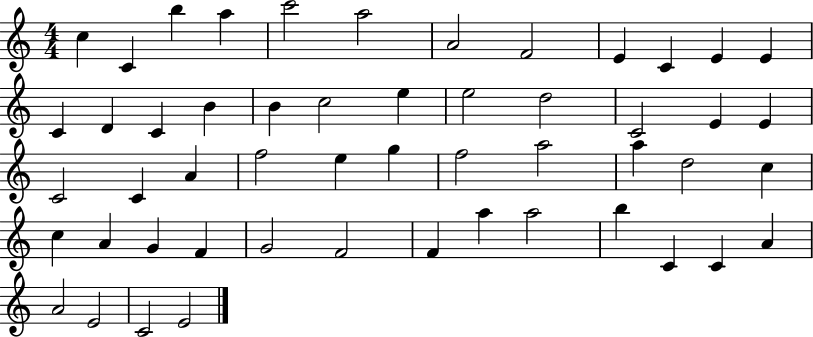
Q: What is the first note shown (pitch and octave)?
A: C5